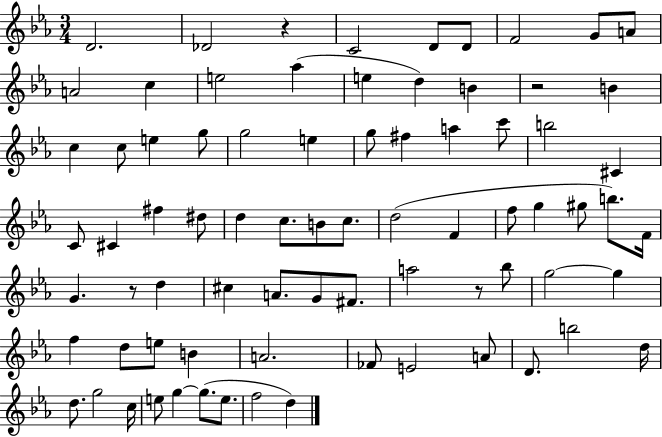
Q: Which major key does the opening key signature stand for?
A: Eb major